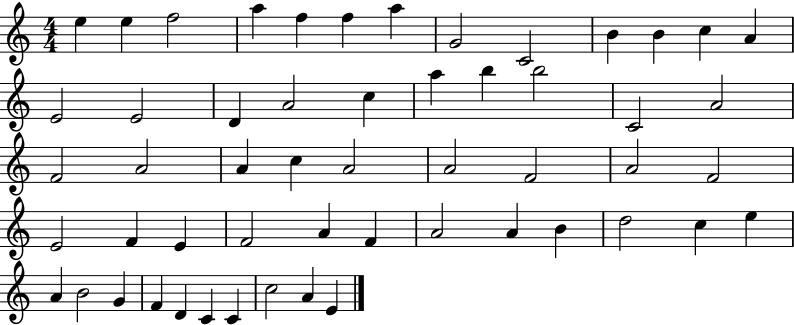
E5/q E5/q F5/h A5/q F5/q F5/q A5/q G4/h C4/h B4/q B4/q C5/q A4/q E4/h E4/h D4/q A4/h C5/q A5/q B5/q B5/h C4/h A4/h F4/h A4/h A4/q C5/q A4/h A4/h F4/h A4/h F4/h E4/h F4/q E4/q F4/h A4/q F4/q A4/h A4/q B4/q D5/h C5/q E5/q A4/q B4/h G4/q F4/q D4/q C4/q C4/q C5/h A4/q E4/q